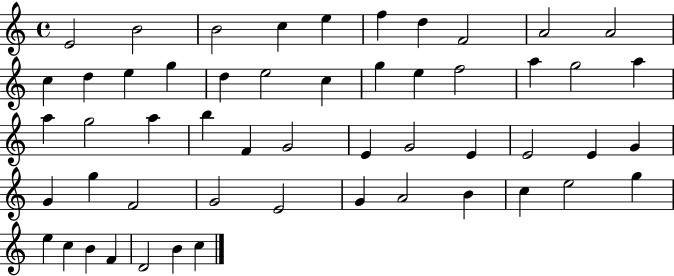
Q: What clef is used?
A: treble